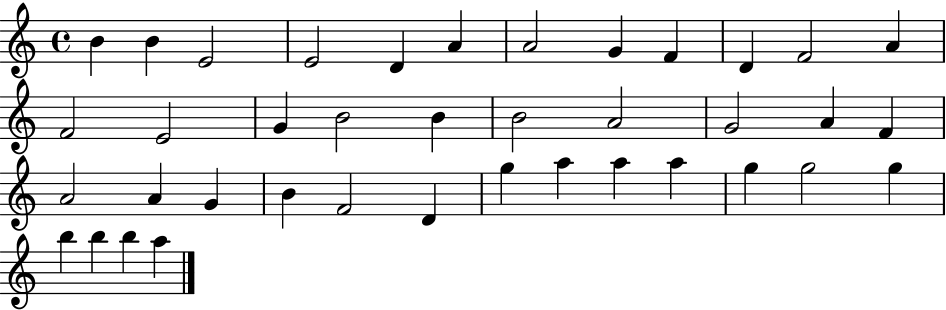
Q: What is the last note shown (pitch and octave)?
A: A5